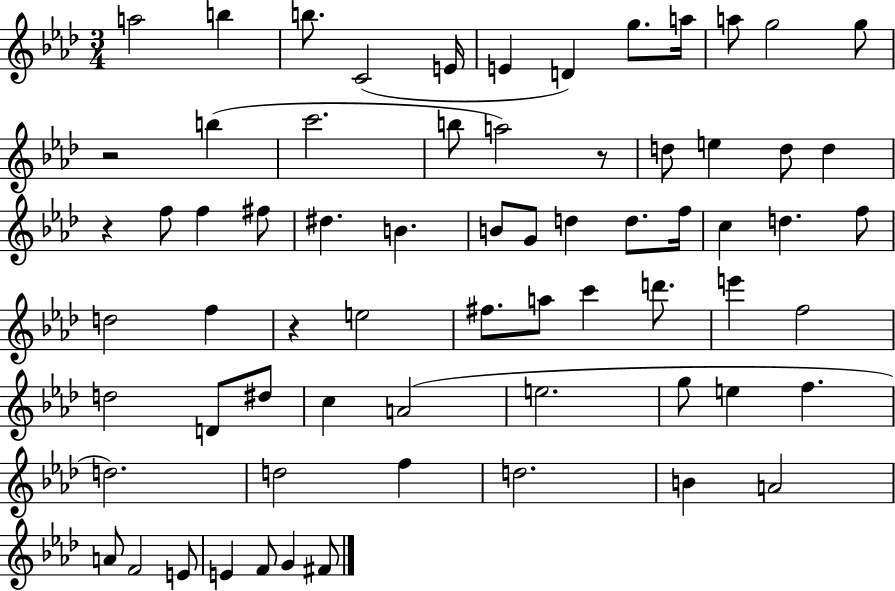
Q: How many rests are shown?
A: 4